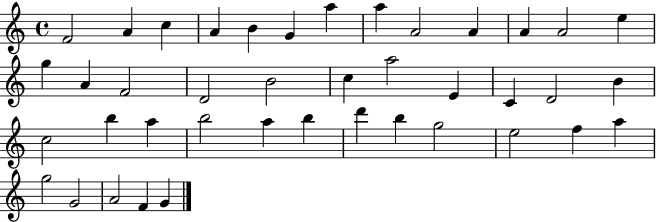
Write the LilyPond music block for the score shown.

{
  \clef treble
  \time 4/4
  \defaultTimeSignature
  \key c \major
  f'2 a'4 c''4 | a'4 b'4 g'4 a''4 | a''4 a'2 a'4 | a'4 a'2 e''4 | \break g''4 a'4 f'2 | d'2 b'2 | c''4 a''2 e'4 | c'4 d'2 b'4 | \break c''2 b''4 a''4 | b''2 a''4 b''4 | d'''4 b''4 g''2 | e''2 f''4 a''4 | \break g''2 g'2 | a'2 f'4 g'4 | \bar "|."
}